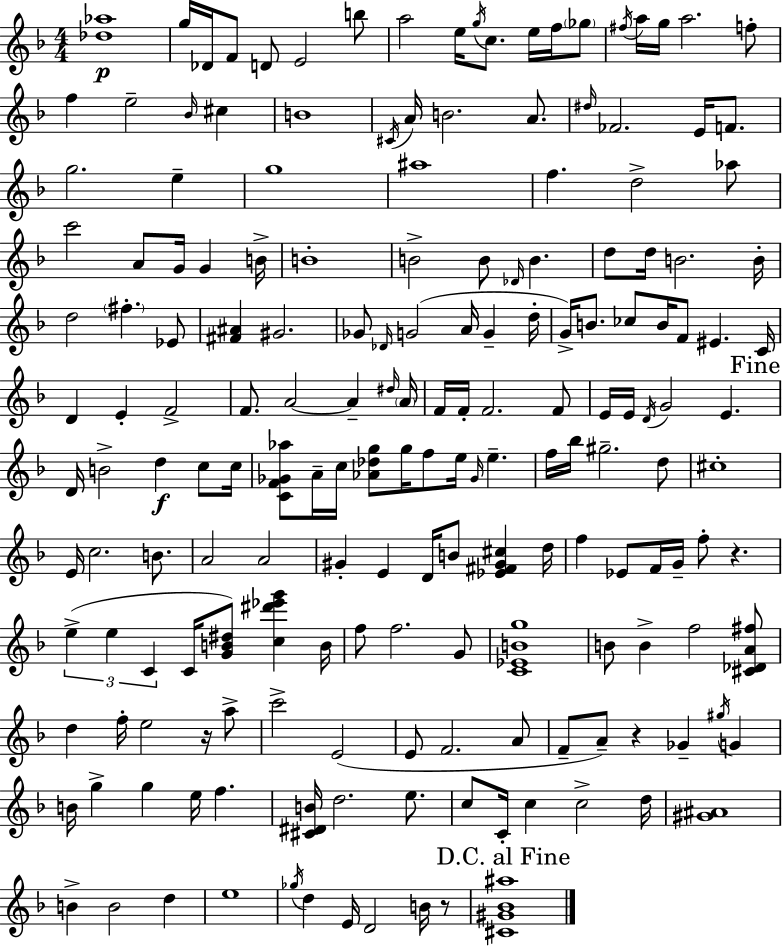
{
  \clef treble
  \numericTimeSignature
  \time 4/4
  \key d \minor
  <des'' aes''>1\p | g''16 des'16 f'8 d'8 e'2 b''8 | a''2 e''16 \acciaccatura { g''16 } c''8. e''16 f''16 \parenthesize ges''8 | \acciaccatura { fis''16 } a''16 g''16 a''2. f''8-. | \break f''4 e''2-- \grace { bes'16 } cis''4 | b'1 | \acciaccatura { cis'16 } a'16 b'2. a'8. | \grace { dis''16 } fes'2. e'16 f'8. | \break g''2. e''4-- | g''1 | ais''1 | f''4. d''2-> aes''8 | \break c'''2 a'8 g'16 g'4 b'16-> | b'1-. | b'2-> b'8 \grace { des'16 } b'4. | d''8 d''16 b'2. b'16-. | \break d''2 \parenthesize fis''4.-. ees'8 | <fis' ais'>4 gis'2. | ges'8 \grace { des'16 } g'2( a'16 g'4-- d''16-. | g'16->) b'8. ces''8 b'16 f'8 eis'4. c'16 | \break d'4 e'4-. f'2-> | f'8. a'2~ a'4-- \grace { dis''16 } \parenthesize a'16 | f'16 f'16-. f'2. f'8 | e'16 e'16 \acciaccatura { d'16 } g'2 e'4. | \break \once \override Score.RehearsalMark.break-visibility = #begin-of-line-invisible \once \override Score.RehearsalMark.self-alignment-X = #RIGHT \mark "Fine" d'16 b'2-> d''4\f c''8 c''16 | <c' f' ges' aes''>8 a'16-- c''16 <aes' des'' g''>8 g''16 f''8 e''16 \grace { ges'16 } e''4.-- | f''16 bes''16 gis''2.-- d''8 | cis''1-. | \break e'16 c''2. b'8. | a'2 a'2 | gis'4-. e'4 d'16 b'8 <ees' fis' gis' cis''>4 d''16 | f''4 ees'8 f'16 g'16-- f''8-. r4. | \break \tuplet 3/2 { e''4->( e''4 c'4 } c'16 <g' b' dis''>8) <c'' dis''' ees''' g'''>4 b'16 | f''8 f''2. g'8 | <c' ees' b' g''>1 | b'8 b'4-> f''2 <cis' des' a' fis''>8 | \break d''4 f''16-. e''2 r16 a''8-> | c'''2-> e'2( | e'8 f'2. a'8 | f'8-- a'8--) r4 ges'4-- \acciaccatura { gis''16 } g'4 | \break b'16 g''4-> g''4 e''16 f''4. | <cis' dis' b'>16 d''2. e''8. | c''8 c'16-. c''4 c''2-> d''16 | <gis' ais'>1 | \break b'4-> b'2 d''4 | e''1 | \acciaccatura { ges''16 } d''4 e'16 d'2 b'16 r8 | <cis' gis' bes' ais''>1 | \break \once \override Score.RehearsalMark.break-visibility = #begin-of-line-invisible \once \override Score.RehearsalMark.self-alignment-X = #RIGHT \mark "D.C. al Fine" \bar "|."
}